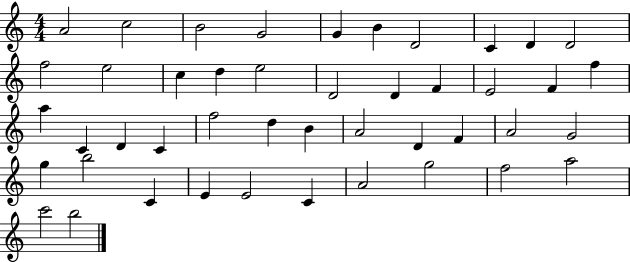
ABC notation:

X:1
T:
M:4/4
L:1/8
K:C
A4 c4 | B4 G4 | G2 B2 D4 | C2 D2 D4 |
f4 e4 | c2 d2 e4 | D4 D2 F2 | E4 F2 f2 |
a2 C2 D2 C2 | f4 d2 B2 | A4 D2 F2 | A4 G4 |
g2 b4 C2 | E2 E4 C2 | A4 g4 | f4 a4 |
c'4 b4 |]